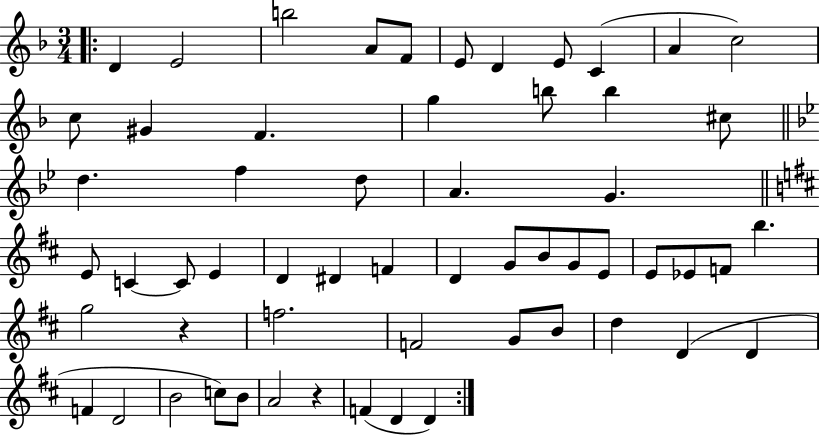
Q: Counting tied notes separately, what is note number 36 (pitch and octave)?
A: E4